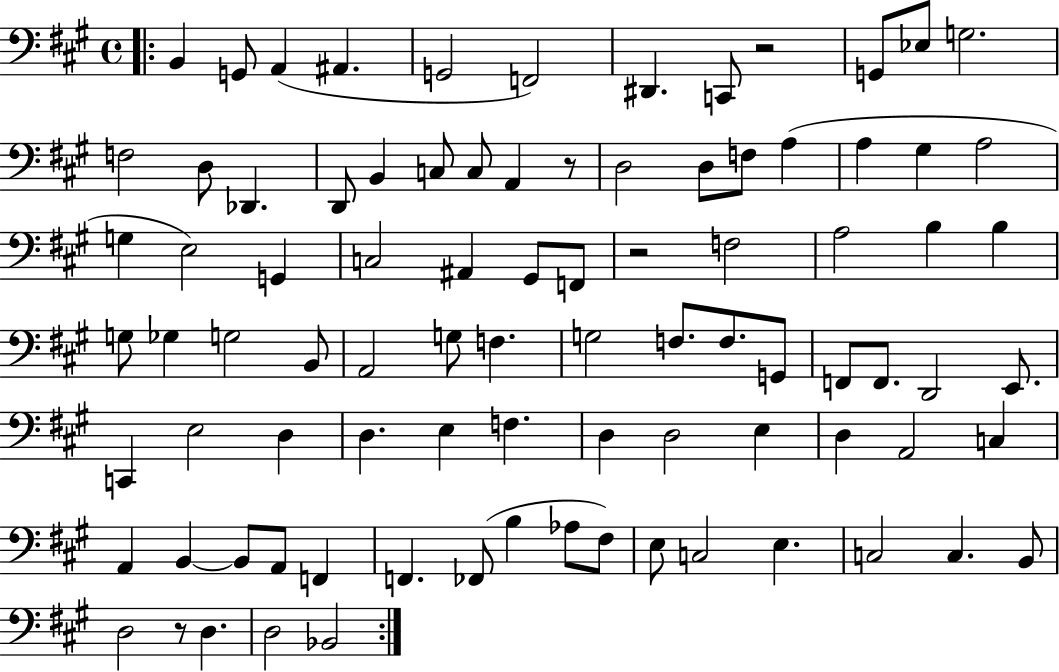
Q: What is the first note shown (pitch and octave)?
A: B2